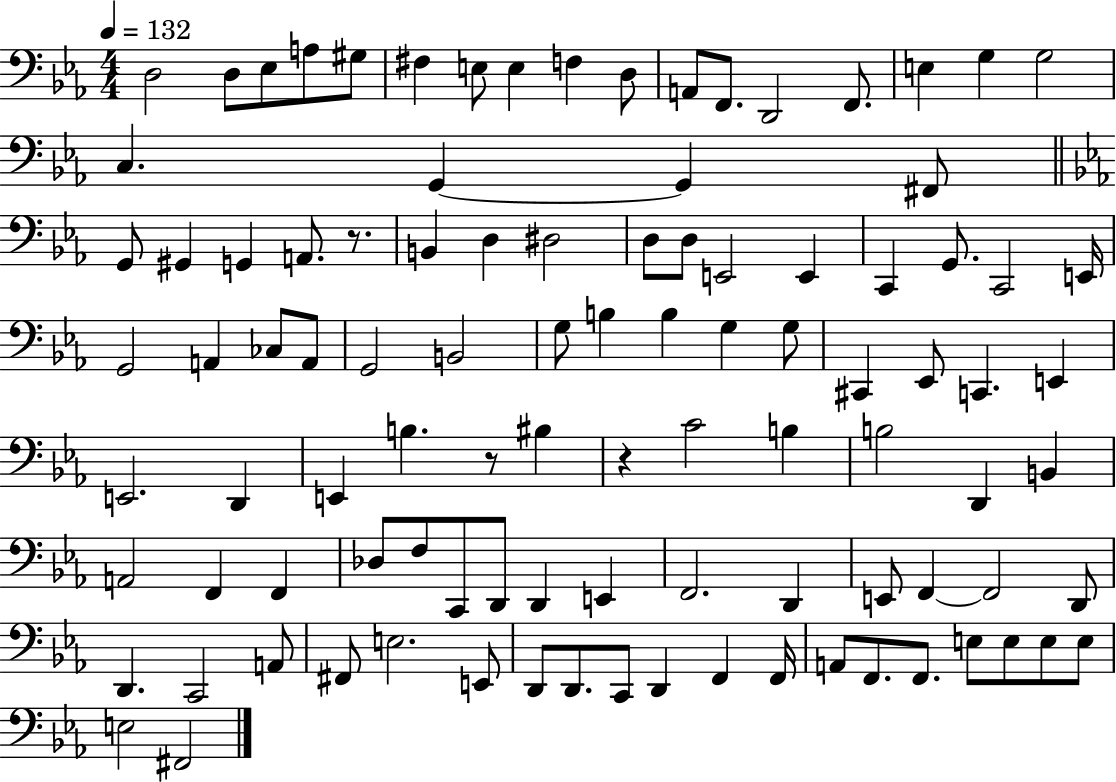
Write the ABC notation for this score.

X:1
T:
M:4/4
L:1/8
Q:1/4=132
K:Eb clef=bass
D,4 D, E, =A, ^G, | ^F,2 =E, =E,2 =F,2 D, | =A,, F,,3/2 D,,4 F,,3/2 | =E,2 G,2 G,4 |
C,3 G,,2- G,,2 ^F,, ||
K:Cm clef=bass
G,, ^G,,2 =G,,2 =A,,3/2 z3/2 | =B,,2 D,2 ^D,4 | D, D, =E,,4 =E,,2 | C,,2 G,,3/2 C,,4 =E,,/2 |
G,,4 =A,,2 _C, =A,, | G,,4 =B,,4 | G, =B,2 =B,2 G,2 G, | ^C,,2 E,, =C,,3 =E,,2 |
=E,,6 D,,2 | =E,,2 =B,3 z ^B,2 | z2 C4 =B,2 | =B,4 D,,2 =B,,2 |
=A,,4 F,,2 F,,2 | _D, F, C,, =D,, =D,,2 =E,,2 | F,,6 D,,2 | =E,, F,,2- F,,4 D,, |
D,,3 C,,4 =A,, | ^F,, =E,6 =E,, | D,, D,,3/2 C,, D,,2 F,,2 F,,/2 | =A,, F,,3/2 F,,3/2 =E, =E, =E, =E, |
=E,4 ^F,,4 |]